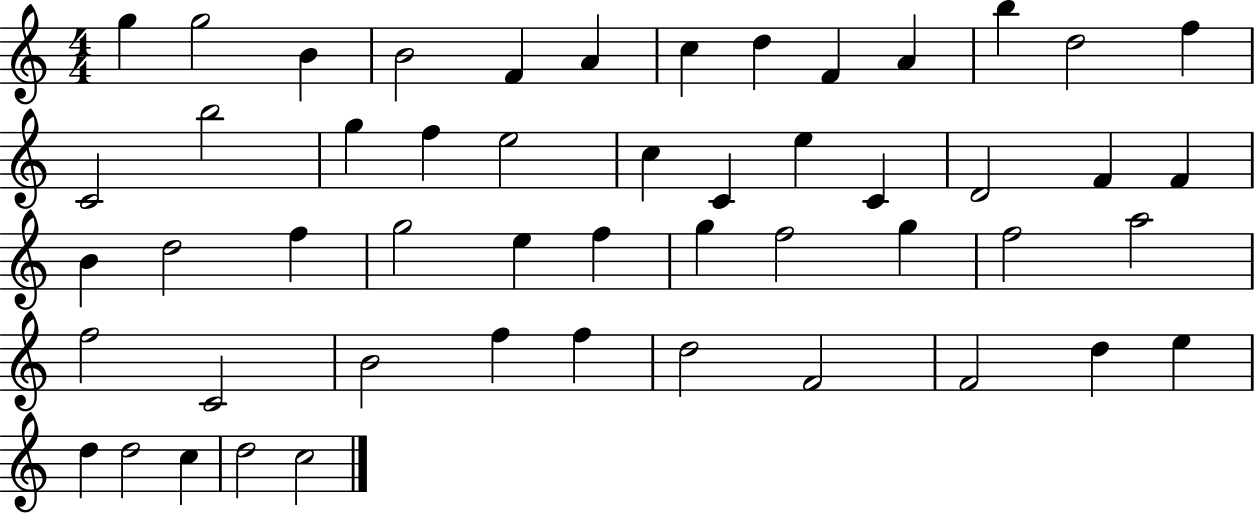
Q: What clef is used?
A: treble